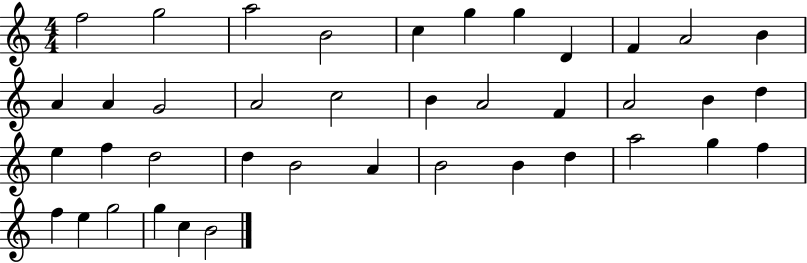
X:1
T:
M:4/4
L:1/8
K:C
f4 g4 | a4 B4 | c2 g2 g2 D2 | F2 A4 B2 |
A2 A2 G4 | A4 c4 | B2 A4 F2 | A4 B2 d2 |
e2 f2 d4 | d2 B4 A2 | B4 B2 d2 | a4 g2 f2 |
f2 e2 g4 | g2 c2 B4 |]